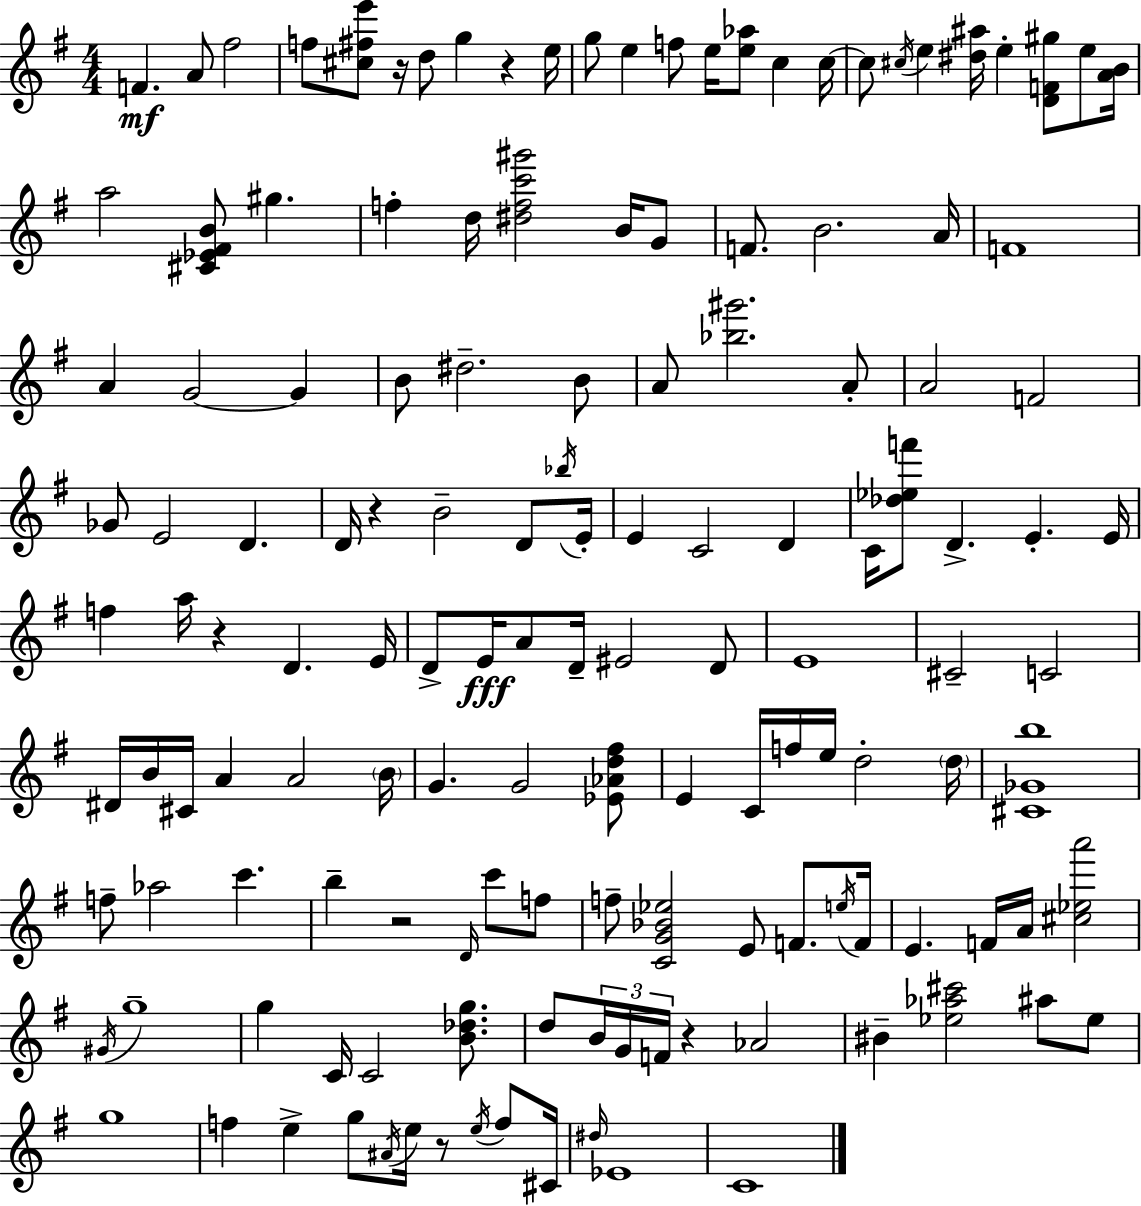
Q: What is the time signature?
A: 4/4